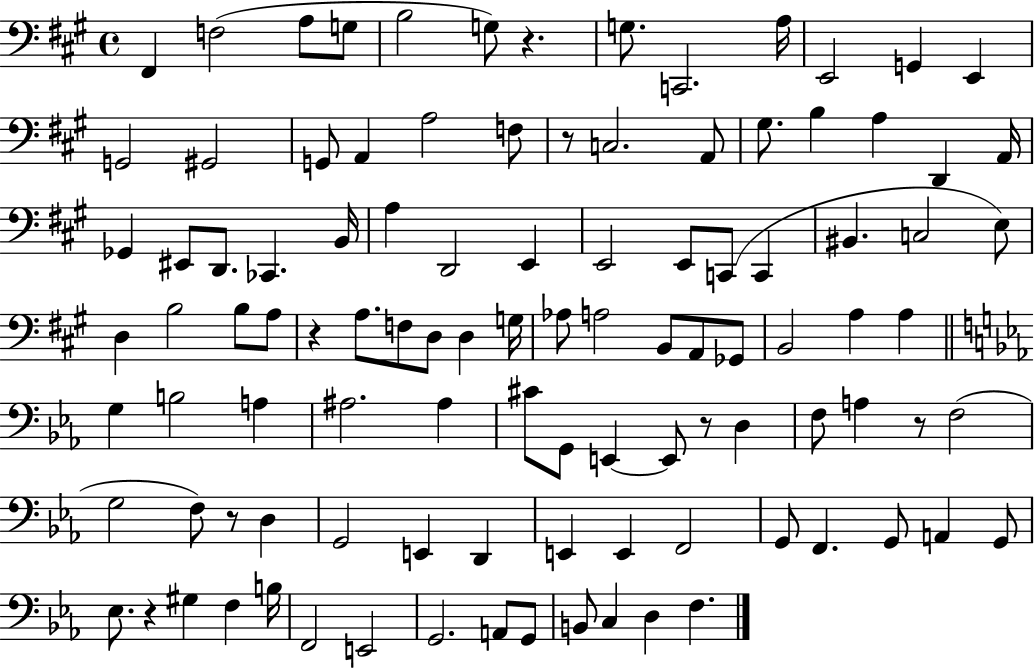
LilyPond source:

{
  \clef bass
  \time 4/4
  \defaultTimeSignature
  \key a \major
  fis,4 f2( a8 g8 | b2 g8) r4. | g8. c,2. a16 | e,2 g,4 e,4 | \break g,2 gis,2 | g,8 a,4 a2 f8 | r8 c2. a,8 | gis8. b4 a4 d,4 a,16 | \break ges,4 eis,8 d,8. ces,4. b,16 | a4 d,2 e,4 | e,2 e,8 c,8( c,4 | bis,4. c2 e8) | \break d4 b2 b8 a8 | r4 a8. f8 d8 d4 g16 | aes8 a2 b,8 a,8 ges,8 | b,2 a4 a4 | \break \bar "||" \break \key ees \major g4 b2 a4 | ais2. ais4 | cis'8 g,8 e,4~ e,8 r8 d4 | f8 a4 r8 f2( | \break g2 f8) r8 d4 | g,2 e,4 d,4 | e,4 e,4 f,2 | g,8 f,4. g,8 a,4 g,8 | \break ees8. r4 gis4 f4 b16 | f,2 e,2 | g,2. a,8 g,8 | b,8 c4 d4 f4. | \break \bar "|."
}